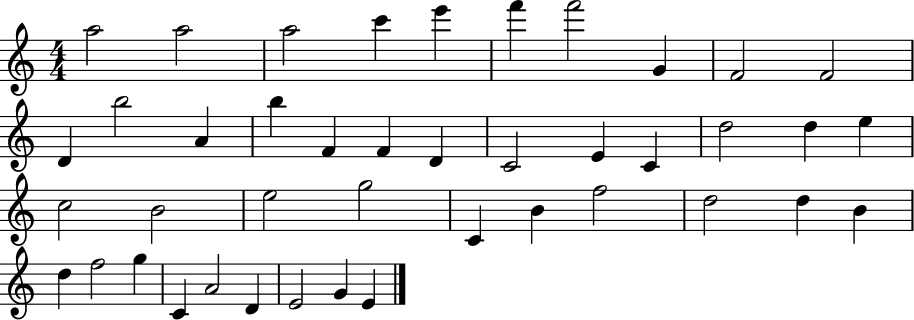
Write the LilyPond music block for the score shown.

{
  \clef treble
  \numericTimeSignature
  \time 4/4
  \key c \major
  a''2 a''2 | a''2 c'''4 e'''4 | f'''4 f'''2 g'4 | f'2 f'2 | \break d'4 b''2 a'4 | b''4 f'4 f'4 d'4 | c'2 e'4 c'4 | d''2 d''4 e''4 | \break c''2 b'2 | e''2 g''2 | c'4 b'4 f''2 | d''2 d''4 b'4 | \break d''4 f''2 g''4 | c'4 a'2 d'4 | e'2 g'4 e'4 | \bar "|."
}